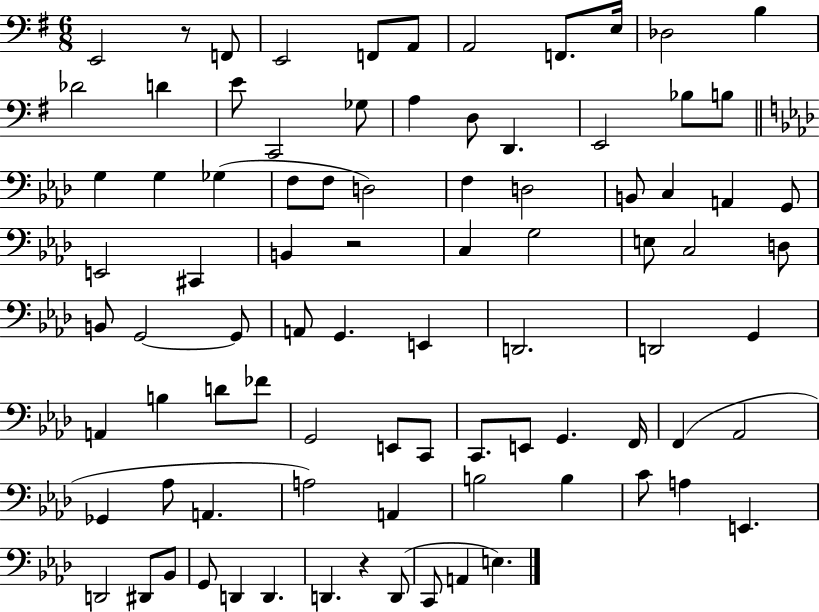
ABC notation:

X:1
T:
M:6/8
L:1/8
K:G clef=bass
E,,4 z =F,, | E,,4 =F,, A,, | A,,4 =F,,3/2 E,/2 | _D,4 B,2 |
_D4 =D2 | E C,,4 _G, | A,2 D, D,,3 | E,,4 _B, =B, ||
K:Ab clef=bass
G,2 G,2 (_G,2 | F, F, =D,4) | F,2 =D,4 | =B,, C,2 =A,,2 G,, |
=E,,4 ^C,,2 | =B,,2 z4 | C,2 G,4 | =E, C,4 =D, |
=B,, G,,4- G,, | =A,, G,,3 =E,,2 | =D,,6 | =D,,4 G,,2 |
=A,,2 =B,2 =D _F | G,,4 =E,, C,, | C,,3/2 =E,, G,,3 F,,/2 | (F,,2 A,,4 |
_G,,2 A, =A,,3 | =A,4) =A,,2 | =B,4 =B,2 | C =A,2 =E,,3 |
=D,,4 ^D,, B,, | G,, =D,,2 =D,,3 | =D,,3 z2 (=D,, | C,, =A,,2 =E,3) |]